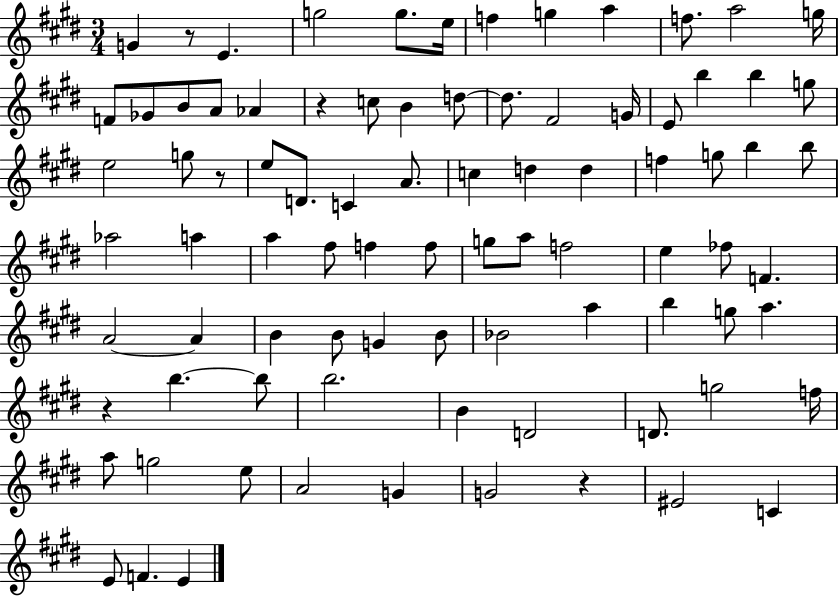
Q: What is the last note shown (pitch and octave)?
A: E4